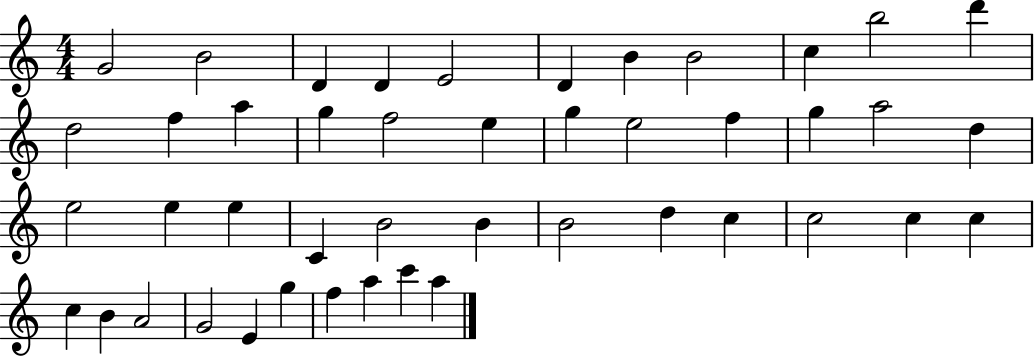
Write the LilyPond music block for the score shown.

{
  \clef treble
  \numericTimeSignature
  \time 4/4
  \key c \major
  g'2 b'2 | d'4 d'4 e'2 | d'4 b'4 b'2 | c''4 b''2 d'''4 | \break d''2 f''4 a''4 | g''4 f''2 e''4 | g''4 e''2 f''4 | g''4 a''2 d''4 | \break e''2 e''4 e''4 | c'4 b'2 b'4 | b'2 d''4 c''4 | c''2 c''4 c''4 | \break c''4 b'4 a'2 | g'2 e'4 g''4 | f''4 a''4 c'''4 a''4 | \bar "|."
}